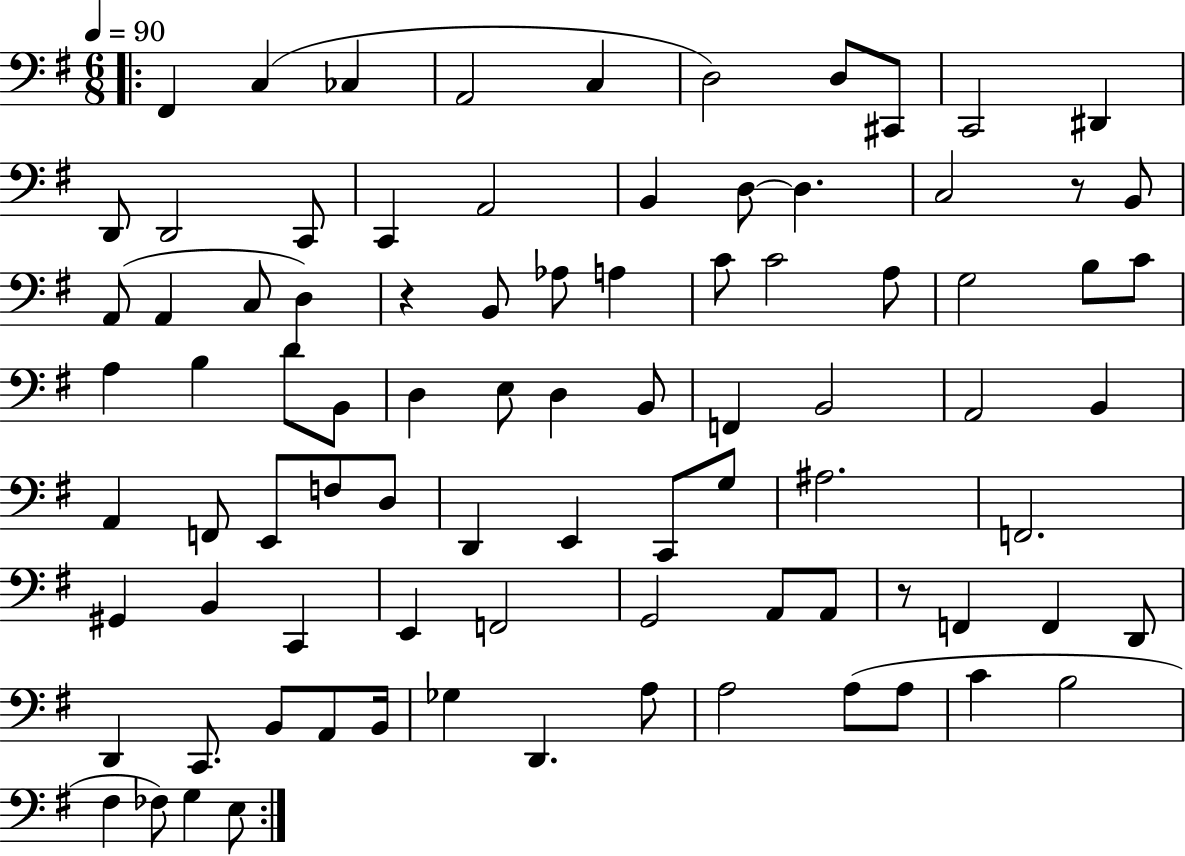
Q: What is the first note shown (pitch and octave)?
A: F#2